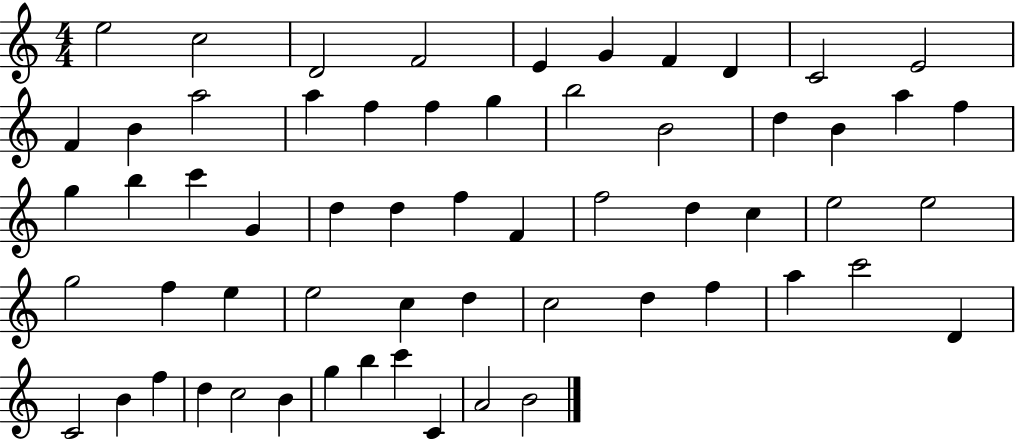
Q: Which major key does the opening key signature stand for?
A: C major